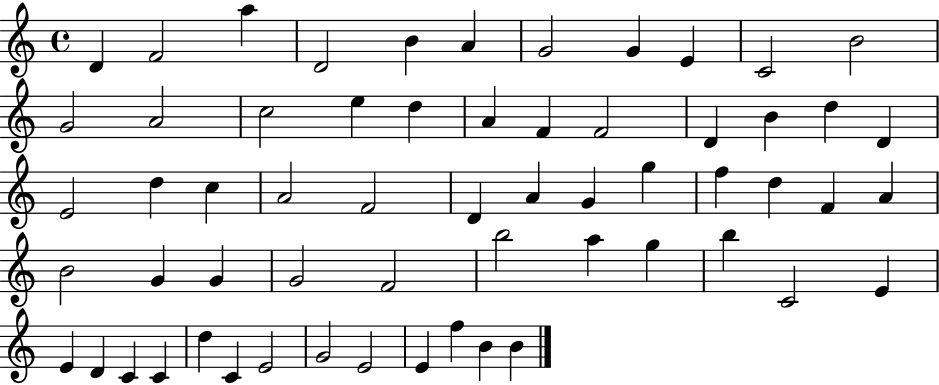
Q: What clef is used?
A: treble